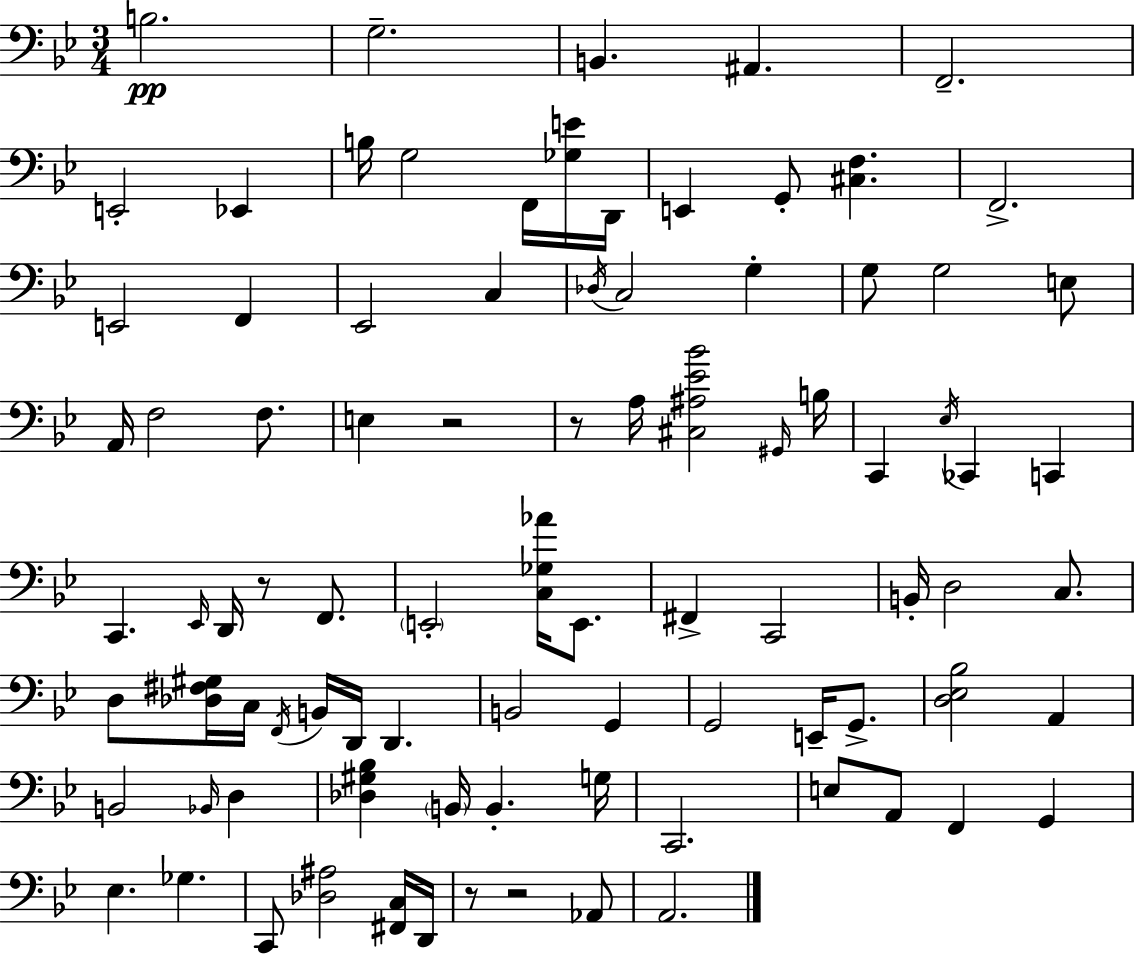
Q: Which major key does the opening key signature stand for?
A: Bb major